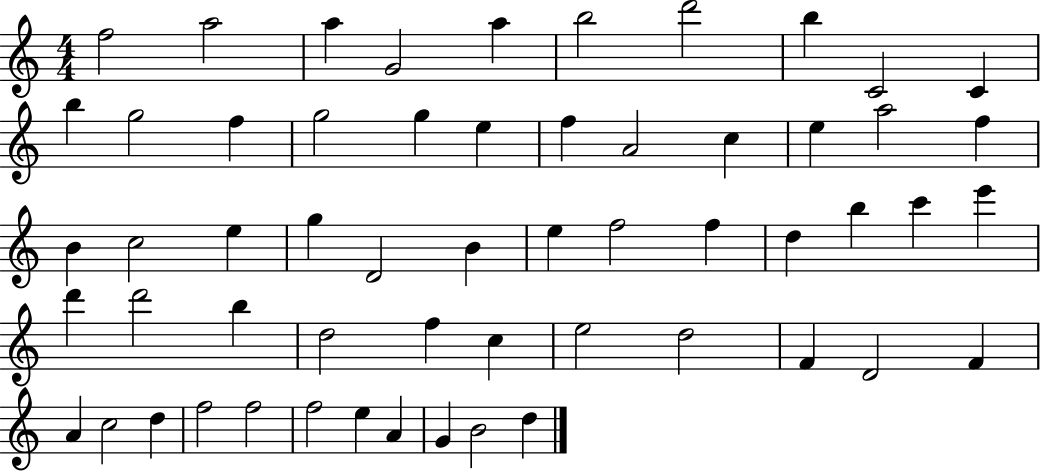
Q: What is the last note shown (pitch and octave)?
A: D5